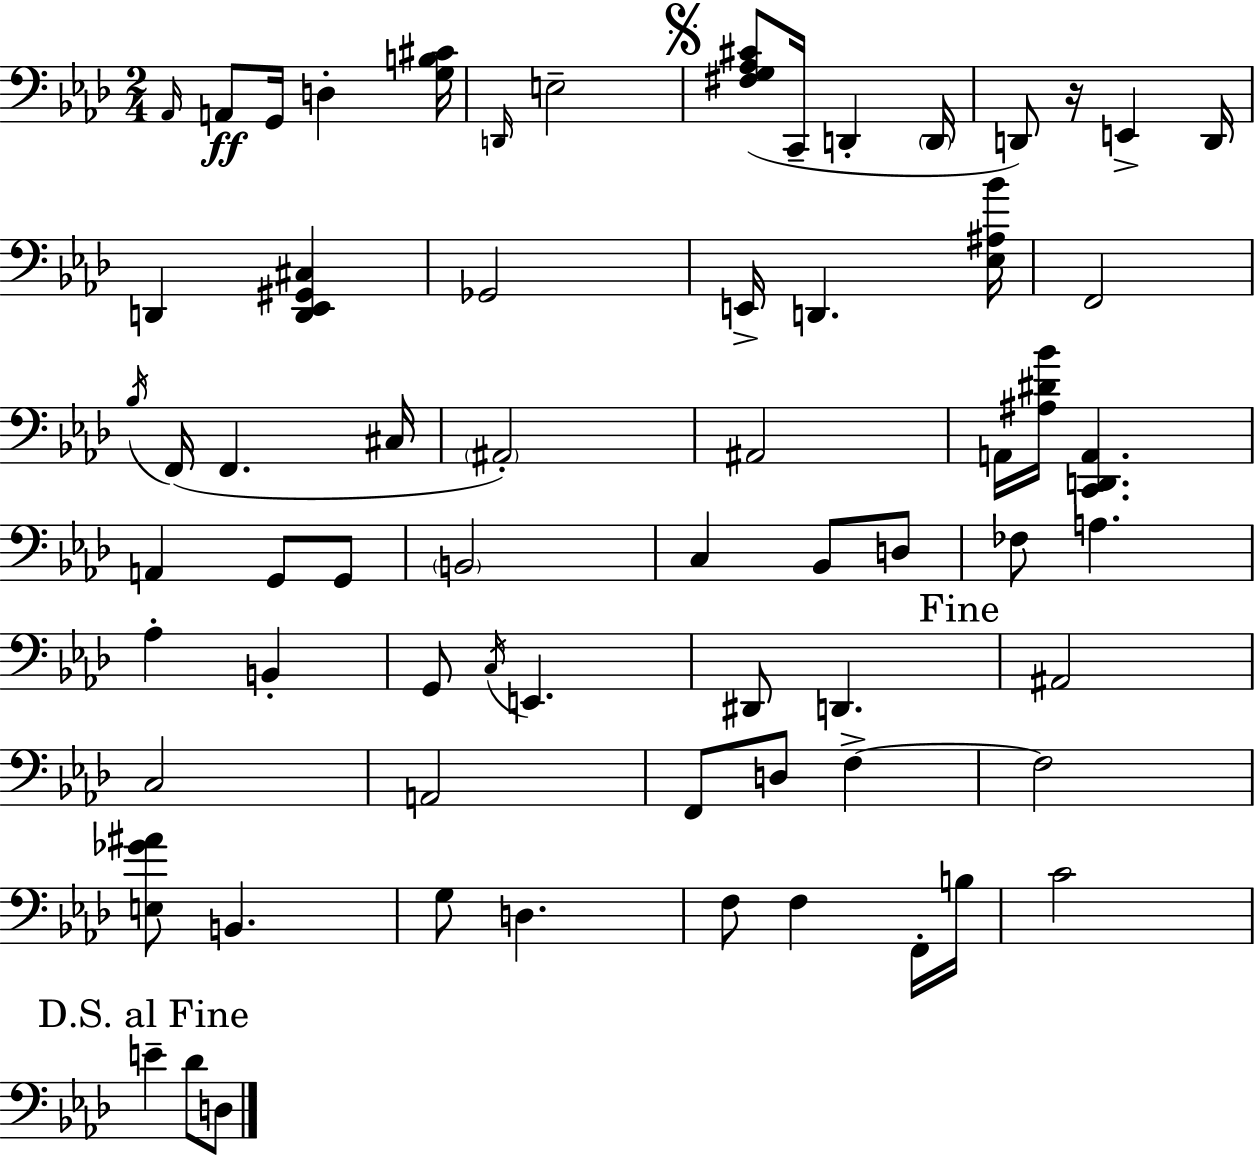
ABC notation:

X:1
T:
M:2/4
L:1/8
K:Fm clef=bass
{A,,/2} !ff!=A,, G,,/2 .=D,2 [G,=B,^C]/2 | {=D,,/2} !tenuto!=E,4 !segno!| ([^F,G,A,^C] !tenuto!=C,,/2 .=D,,2 =D,,/2 | =D,,) z/2 !accent!=E,,2 =D,,/2 |
=D,,2 [=D,,E,,^G,,^C,]2 | _G,,4 | !accent!=E,,/2 =D,,3 [_E,^A,B]/2 | F,,4 |
{/B,/2} (F,,/2 F,,3 ^C,/2 | .^A,,4) | ^A,,4 | =A,,/2 [^A,^DB]/2 [C,,=D,,=A,,]3 |
=A,,2 G,, G,, | =B,,4 | C,2 B,, =D, | _F, =A,3 |
.A,2 .=B,,2 | G,, {/C,/2} =E,,3 | ^D,, =D,,3 "^Fine"| ^A,,4 |
C,4 | =A,,4 | F,, =D, !accent!F,2- | F,4 |
[=E,_G^A] =B,,3 | G, =D,3 | F, F,2 .F,,/2 =B,/2 | C4 |
!tenuto!=E2 D =D, "^D.S. al Fine"|]